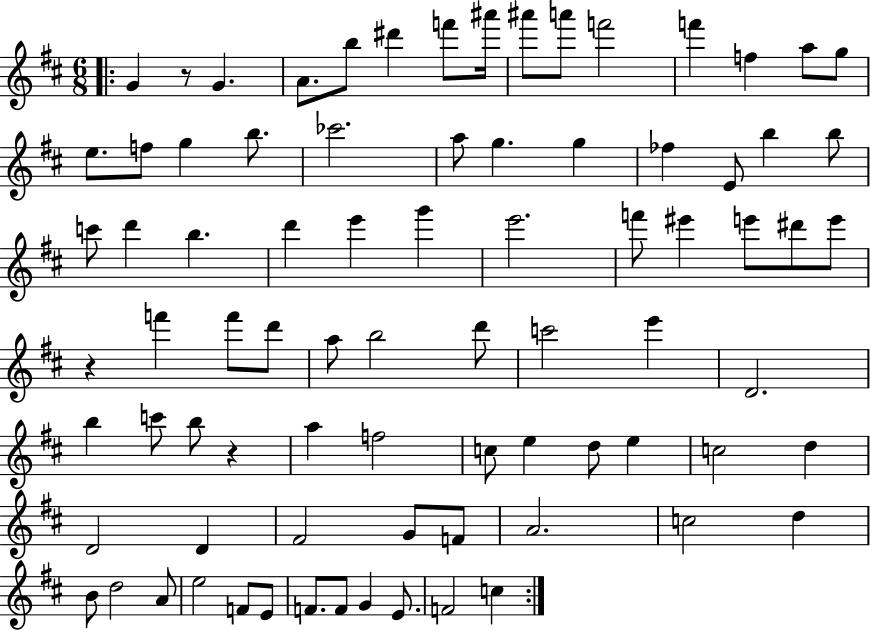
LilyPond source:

{
  \clef treble
  \numericTimeSignature
  \time 6/8
  \key d \major
  \repeat volta 2 { \bar ".|:" g'4 r8 g'4. | a'8. b''8 dis'''4 f'''8 ais'''16 | ais'''8 a'''8 f'''2 | f'''4 f''4 a''8 g''8 | \break e''8. f''8 g''4 b''8. | ces'''2. | a''8 g''4. g''4 | fes''4 e'8 b''4 b''8 | \break c'''8 d'''4 b''4. | d'''4 e'''4 g'''4 | e'''2. | f'''8 eis'''4 e'''8 dis'''8 e'''8 | \break r4 f'''4 f'''8 d'''8 | a''8 b''2 d'''8 | c'''2 e'''4 | d'2. | \break b''4 c'''8 b''8 r4 | a''4 f''2 | c''8 e''4 d''8 e''4 | c''2 d''4 | \break d'2 d'4 | fis'2 g'8 f'8 | a'2. | c''2 d''4 | \break b'8 d''2 a'8 | e''2 f'8 e'8 | f'8. f'8 g'4 e'8. | f'2 c''4 | \break }
}